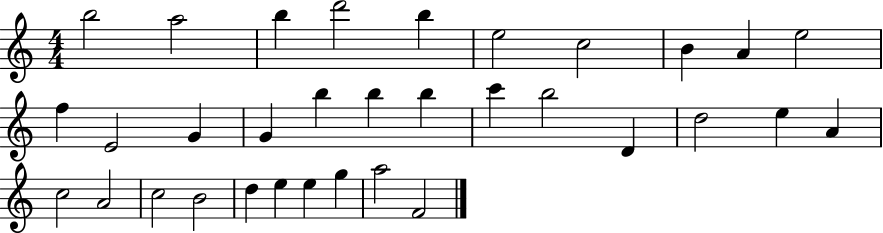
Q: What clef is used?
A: treble